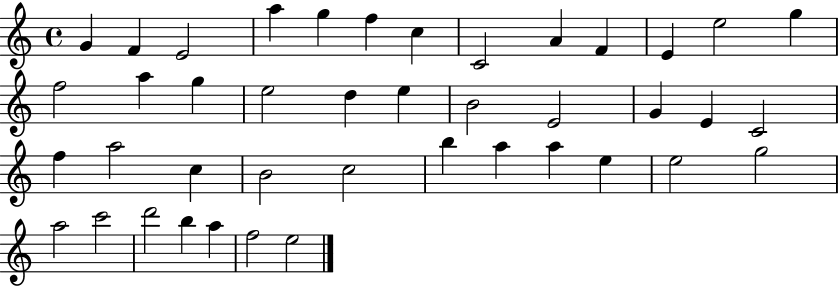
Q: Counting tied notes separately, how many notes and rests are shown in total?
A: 42